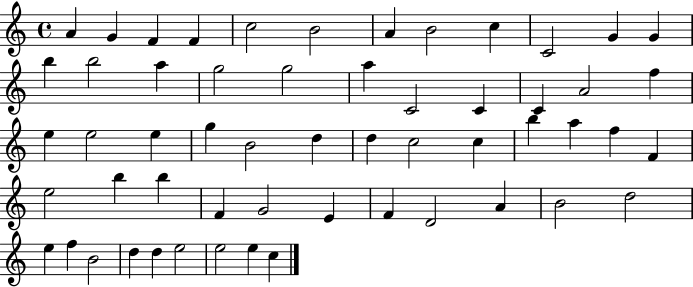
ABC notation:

X:1
T:
M:C
L:1/8
K:C
A2 G2 F2 F2 | c4 B4 | A2 B4 c2 | C4 G2 G2 |
b2 b4 a2 | g4 g4 | a2 C4 C2 | C2 A4 f2 |
e2 e4 e2 | g2 B4 d2 | d2 c4 c2 | b2 a2 f2 F2 |
e4 b2 b2 | F2 G4 E2 | F2 D4 A2 | B4 d4 |
e2 f2 B4 | d2 d2 e4 | e4 e2 c2 |]